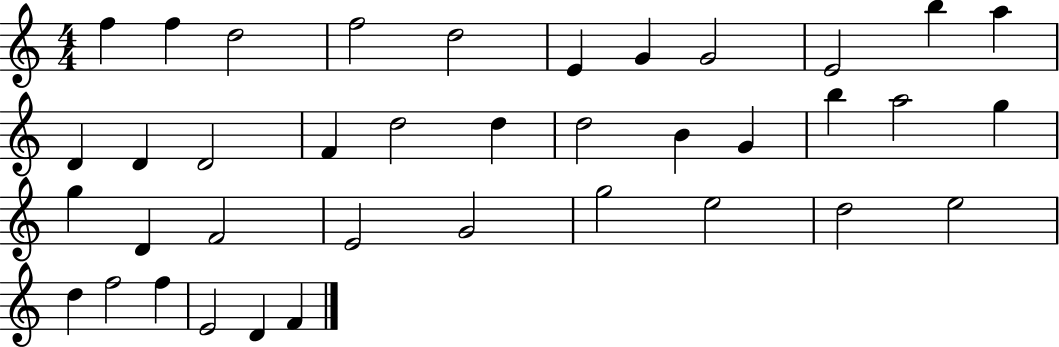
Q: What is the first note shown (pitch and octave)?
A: F5